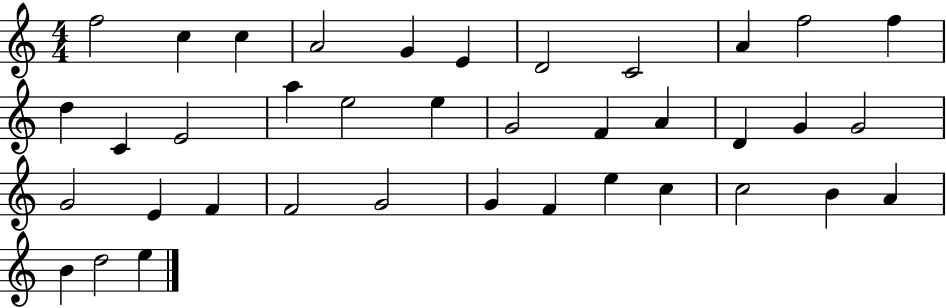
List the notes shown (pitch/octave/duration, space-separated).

F5/h C5/q C5/q A4/h G4/q E4/q D4/h C4/h A4/q F5/h F5/q D5/q C4/q E4/h A5/q E5/h E5/q G4/h F4/q A4/q D4/q G4/q G4/h G4/h E4/q F4/q F4/h G4/h G4/q F4/q E5/q C5/q C5/h B4/q A4/q B4/q D5/h E5/q